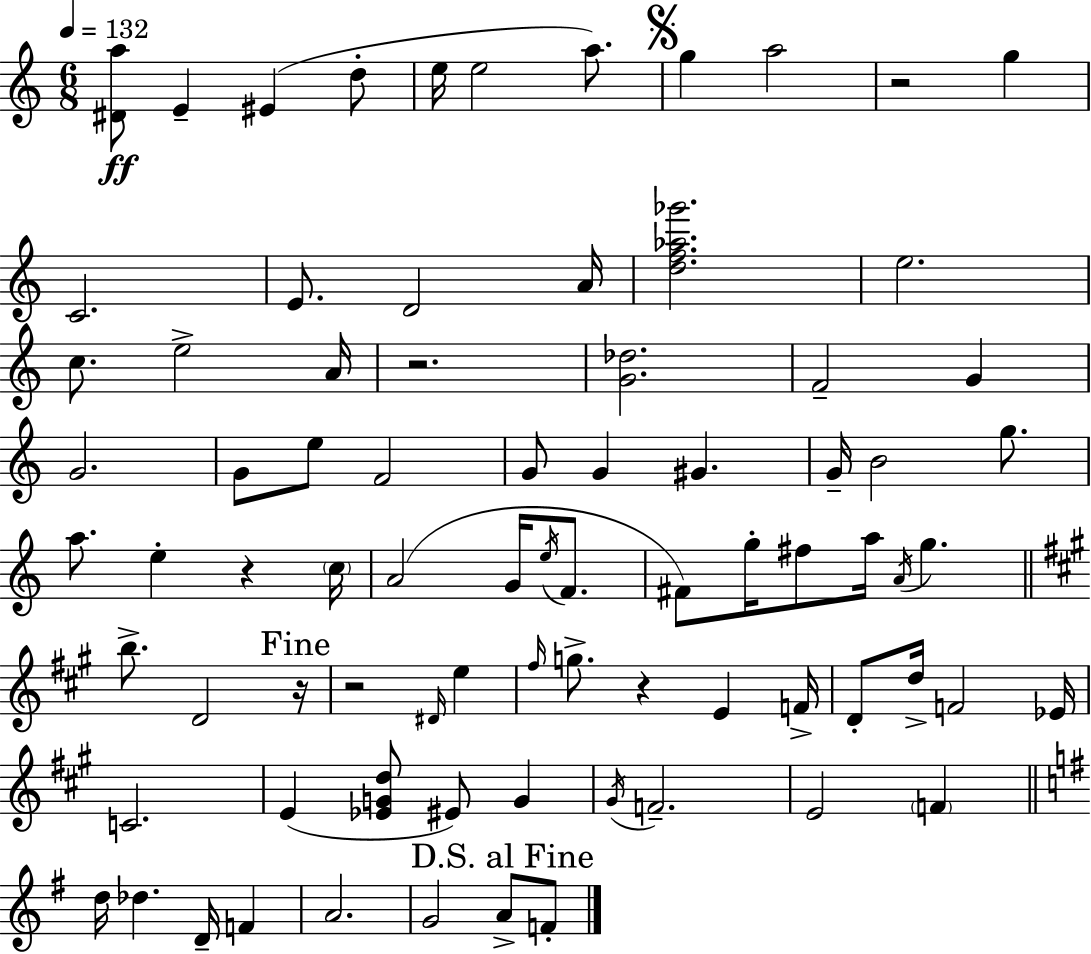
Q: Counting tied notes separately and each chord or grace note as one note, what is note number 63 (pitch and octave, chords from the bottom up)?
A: G#4